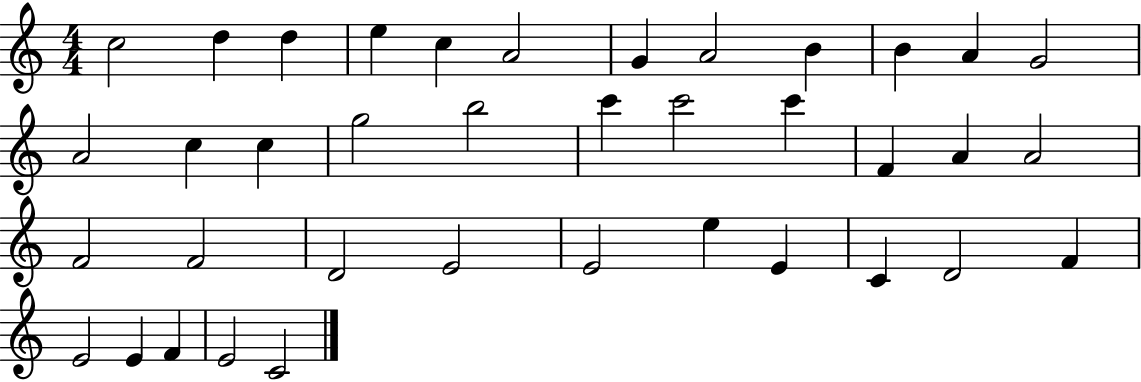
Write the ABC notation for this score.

X:1
T:
M:4/4
L:1/8
K:C
c4 d2 d2 | e2 c2 A4 | G2 A4 B2 | B2 A2 G4 |
A4 c2 c2 | g4 b4 | c'2 c'4 c'2 | F2 A2 A4 |
F4 F4 | D4 E4 | E4 e2 E2 | C2 D4 F2 |
E4 E2 F2 | E4 C4 |]